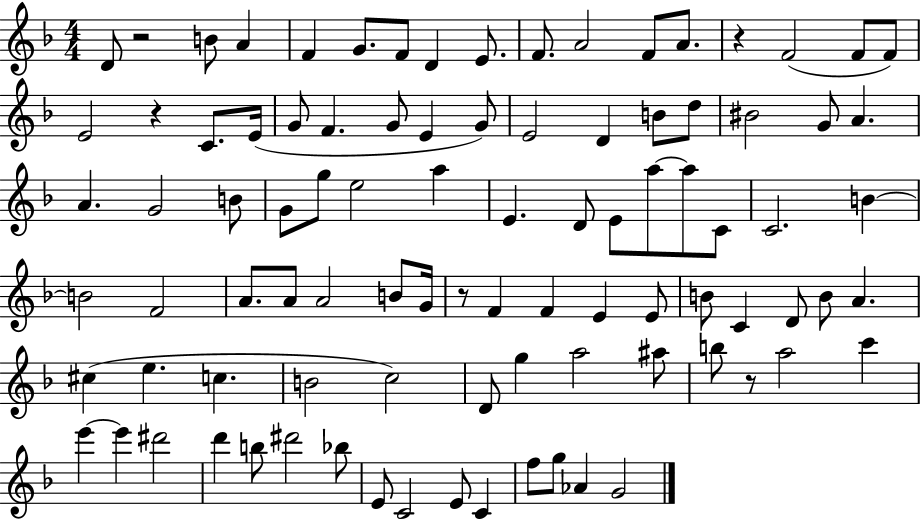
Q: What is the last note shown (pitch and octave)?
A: G4